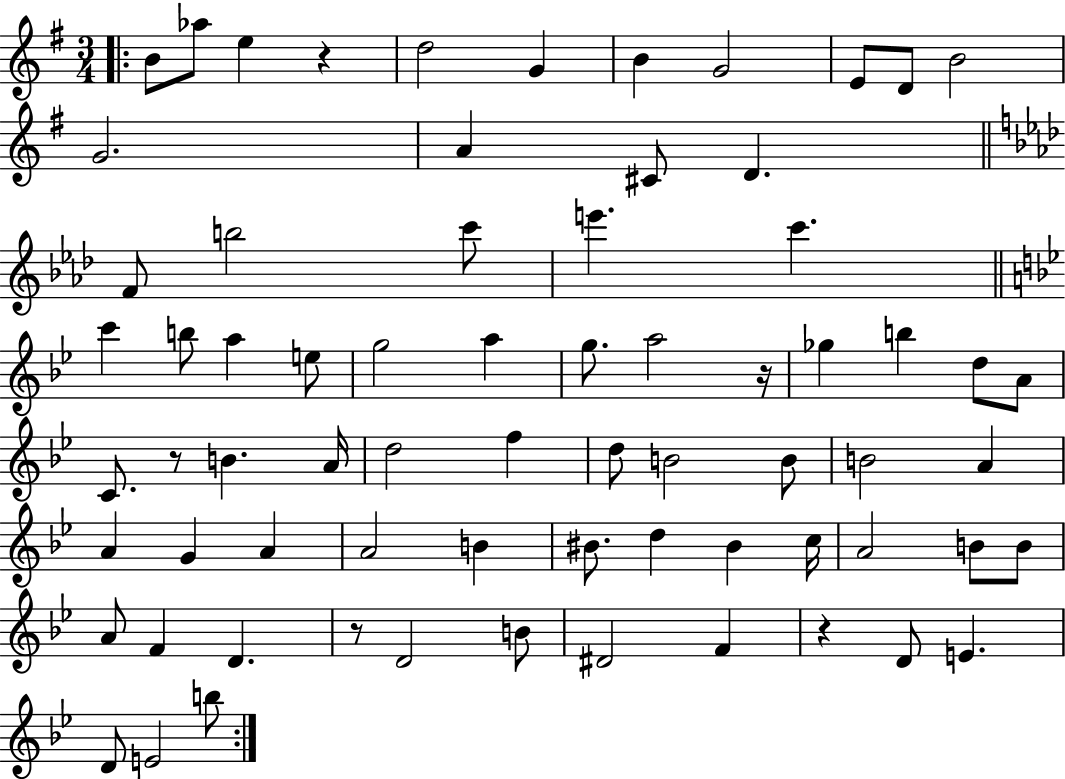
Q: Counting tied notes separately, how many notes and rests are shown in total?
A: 70